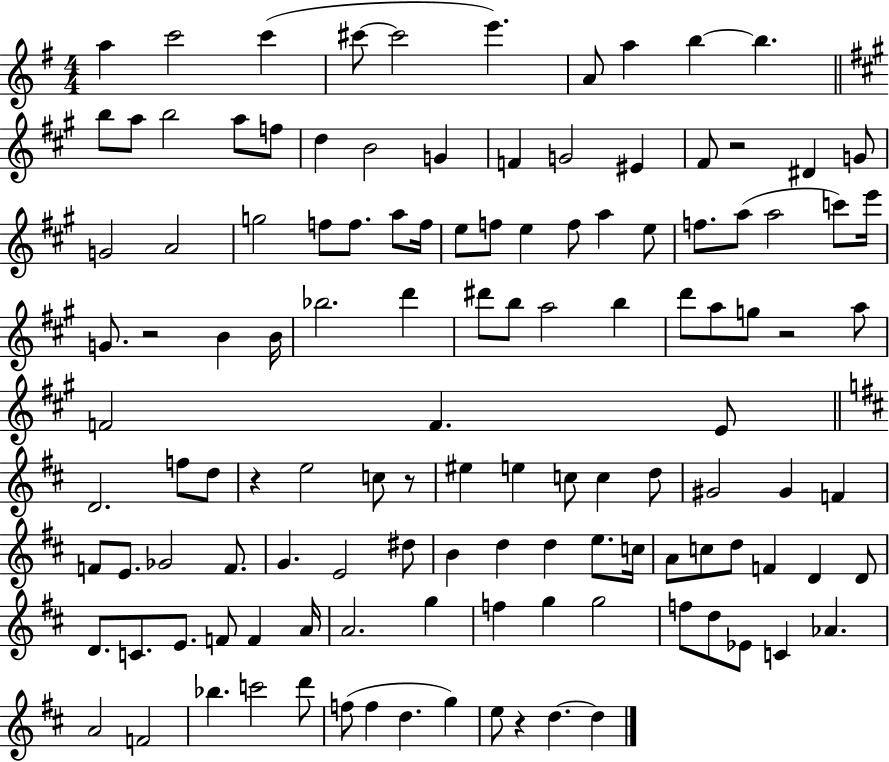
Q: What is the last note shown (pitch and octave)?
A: D5